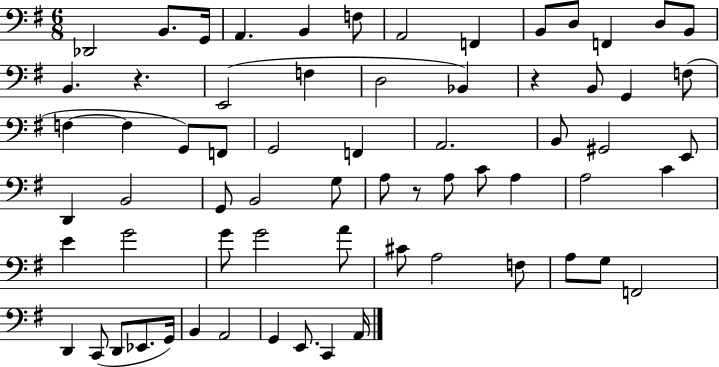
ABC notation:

X:1
T:
M:6/8
L:1/8
K:G clef=bass
_D,,4 B,,3/2 G,,/2 | A,,3 B,,2 =F, | A,,4 =F,,2 | B,, D, =F,,2 D, B,, |
B,,3 z3 | (E,,4 =F,2 | D,4 _B,,2) | z2 B,, G,,2 (=F, |
=F,2- =F,2 G,,) =F,, | G,,4 =F,,2 | A,,6 | B,, ^G,,4 E,, |
D,,2 B,,4 | G,, B,,4 G, | A, z A, C A,2 | A,4 C2 |
E2 G4 | G G4 A | ^C A,4 =F, | A, G, =F,,4 |
D,,2 (C,, D,, _E,,3/2 G,,/2) | B,,2 A,,4 | G,,2 E,,3/2 C,,2 A,,/2 |]